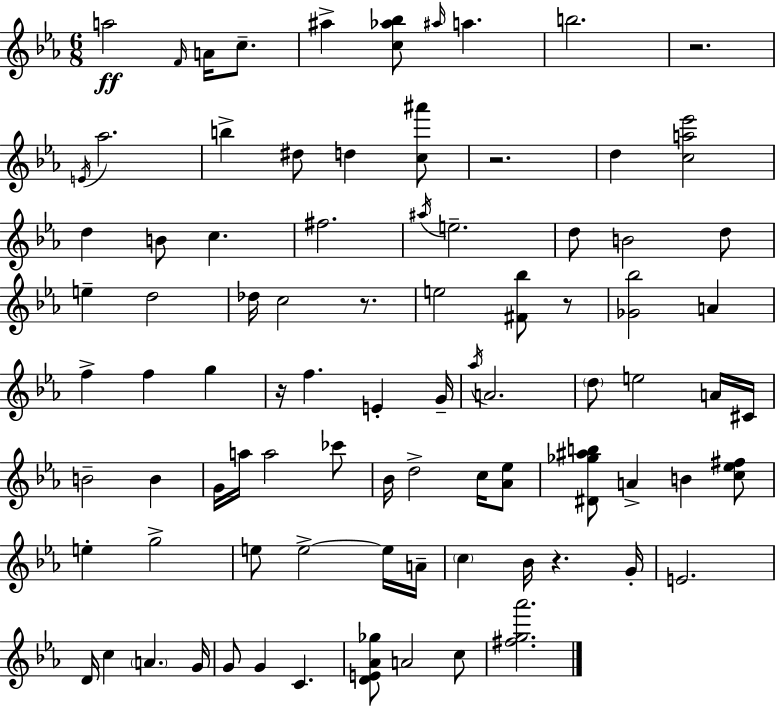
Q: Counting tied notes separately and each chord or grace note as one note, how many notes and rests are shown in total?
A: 87